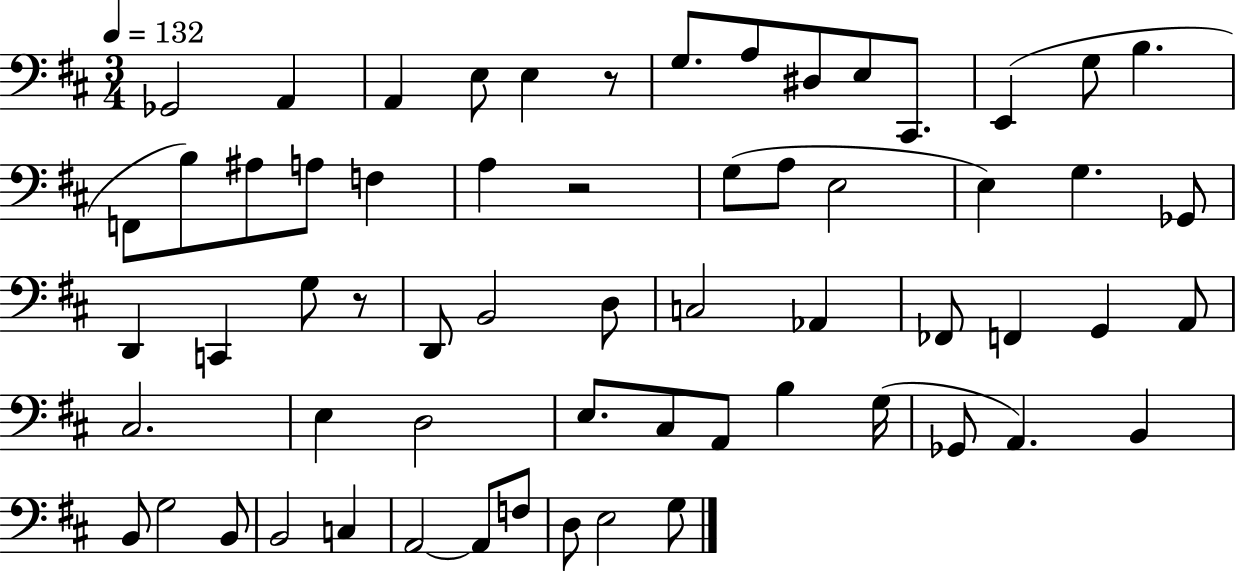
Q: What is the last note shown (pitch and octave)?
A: G3